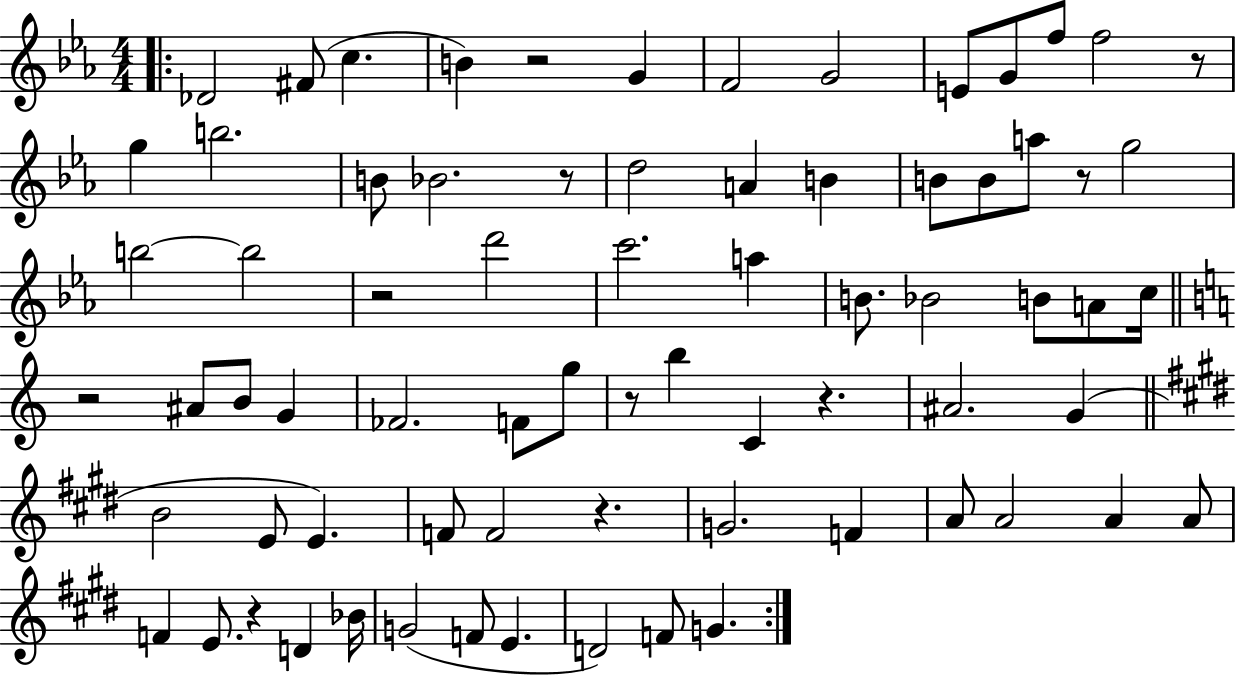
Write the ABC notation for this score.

X:1
T:
M:4/4
L:1/8
K:Eb
|: _D4 (^F c3 | =B2) z4 G2 | F4 G4 | =E G f f4 z |
g2 =b6 | =B _B6 z | d4 =A2 =B2 | =B =B =a z g4 |
=b4- =b4 | z4 d'4 | c'6 =a2 | =B3/2 _B4 =B =A c/2 ||
K:C
z4 ^A B G2 | _F6 =F g | z b2 C2 z3 | ^A6 (G2 ||
K:E
B4 E E3) | =F =F4 z3 | =G6 =F2 | A A4 A2 A |
=F2 E3/2 z2 =D2 _B/2 | (=G4 =F E3 | =D4) =F =G3 :|